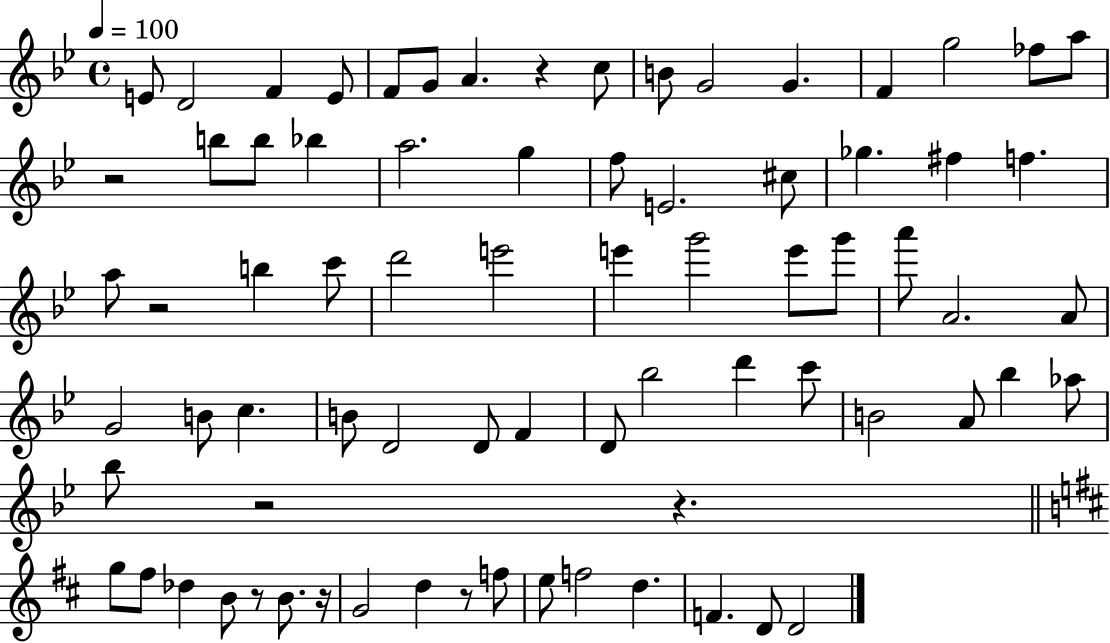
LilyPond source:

{
  \clef treble
  \time 4/4
  \defaultTimeSignature
  \key bes \major
  \tempo 4 = 100
  e'8 d'2 f'4 e'8 | f'8 g'8 a'4. r4 c''8 | b'8 g'2 g'4. | f'4 g''2 fes''8 a''8 | \break r2 b''8 b''8 bes''4 | a''2. g''4 | f''8 e'2. cis''8 | ges''4. fis''4 f''4. | \break a''8 r2 b''4 c'''8 | d'''2 e'''2 | e'''4 g'''2 e'''8 g'''8 | a'''8 a'2. a'8 | \break g'2 b'8 c''4. | b'8 d'2 d'8 f'4 | d'8 bes''2 d'''4 c'''8 | b'2 a'8 bes''4 aes''8 | \break bes''8 r2 r4. | \bar "||" \break \key d \major g''8 fis''8 des''4 b'8 r8 b'8. r16 | g'2 d''4 r8 f''8 | e''8 f''2 d''4. | f'4. d'8 d'2 | \break \bar "|."
}